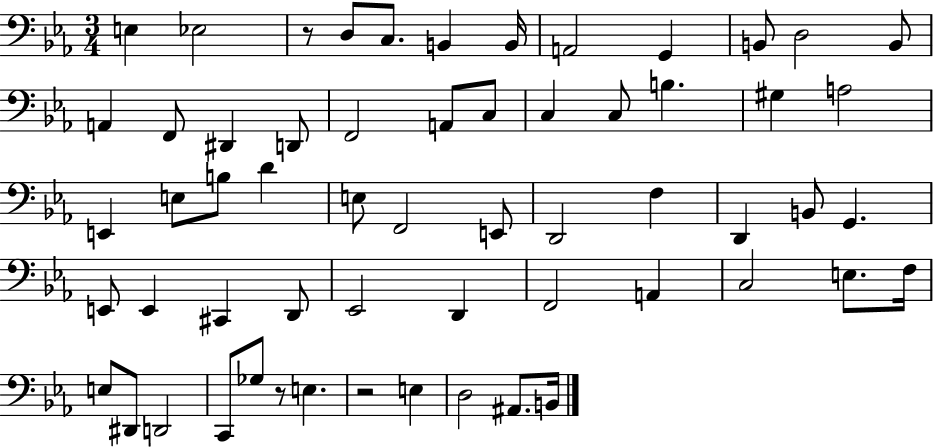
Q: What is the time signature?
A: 3/4